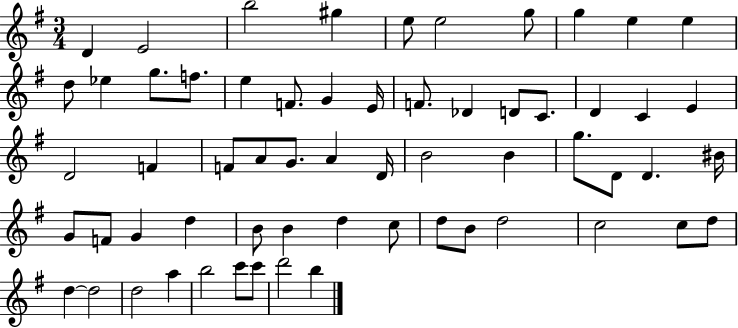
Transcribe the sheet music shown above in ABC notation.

X:1
T:
M:3/4
L:1/8
K:G
D2 E4 | b4 ^g2 | e e4 g | g2 e2 e2 |
d _e2 g3/2 =f3/2 | e2 =F3/2 G2 E/2 | =F3/2 _D2 =D C3/2 | D2 C2 E2 |
D4 =F2 | =F A G3/2 A2 D/2 | B4 B2 | g3/2 D D3 ^B/2 |
G =F G2 d2 | B B2 d2 c | d B d4 | c4 c d |
d2- d4 | d4 a2 | b4 c' c' | d'4 b2 |]